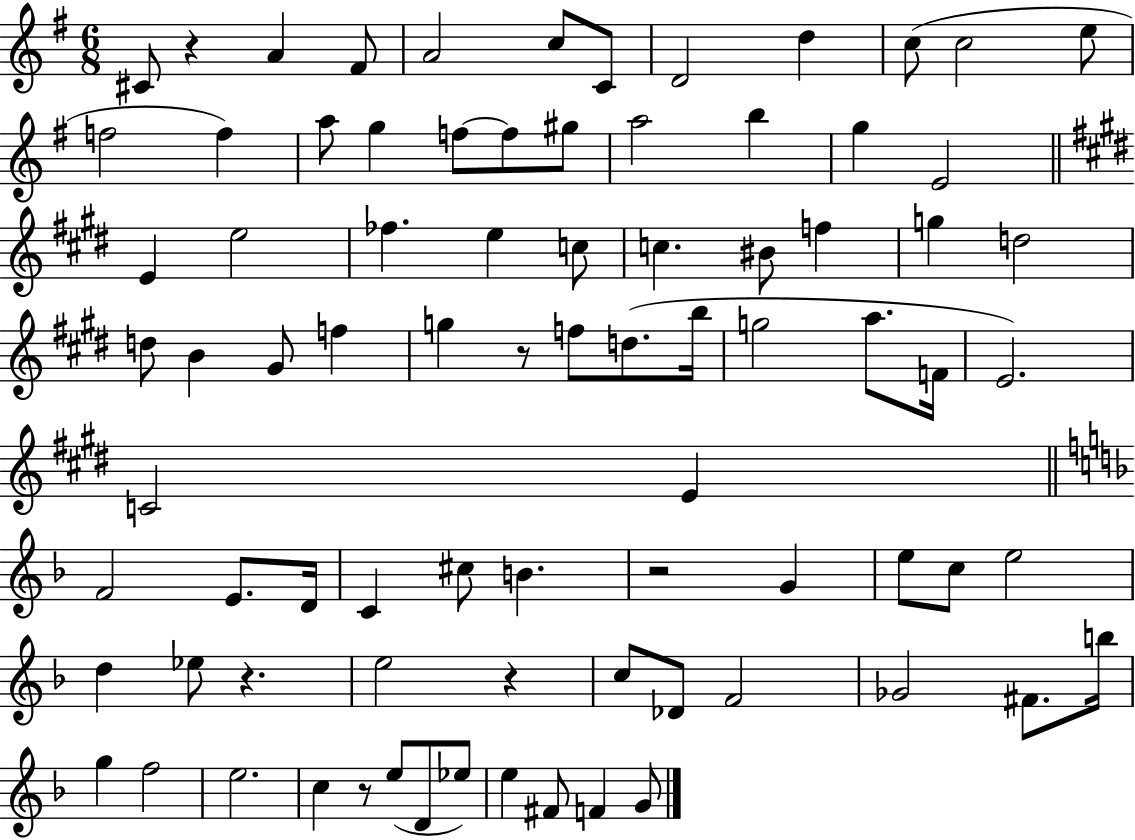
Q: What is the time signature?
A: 6/8